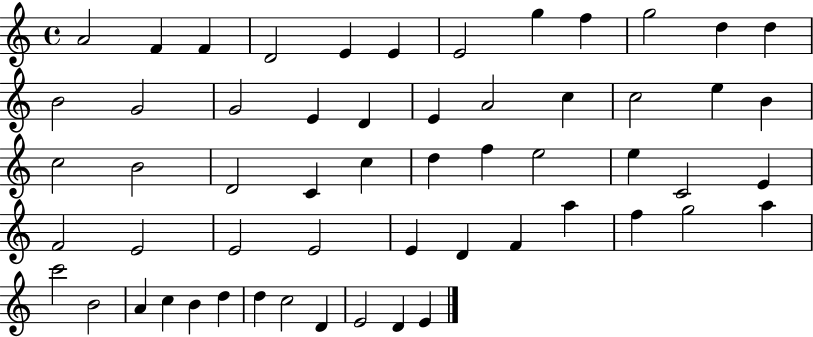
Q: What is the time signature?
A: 4/4